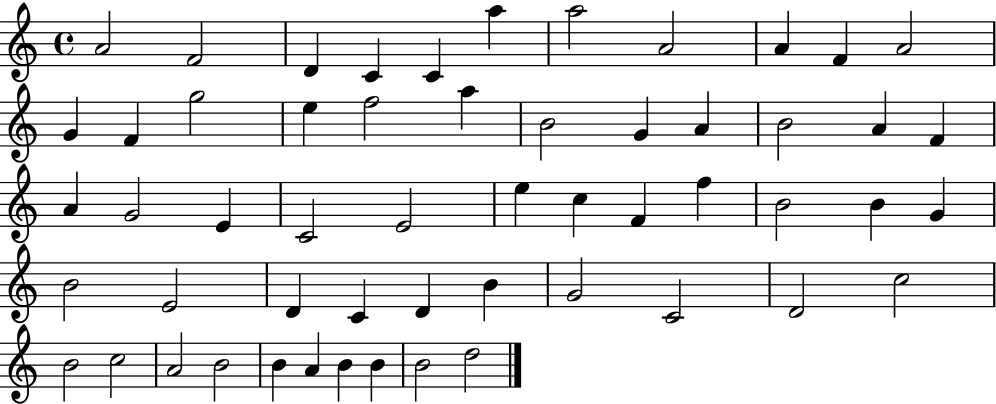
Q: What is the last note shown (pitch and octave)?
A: D5